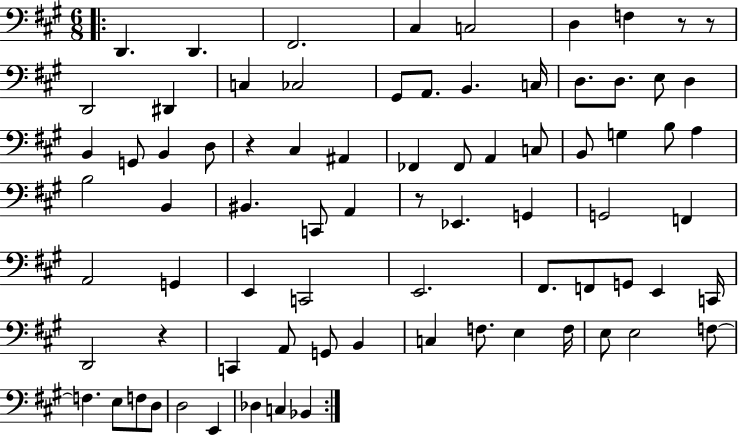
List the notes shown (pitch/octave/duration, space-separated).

D2/q. D2/q. F#2/h. C#3/q C3/h D3/q F3/q R/e R/e D2/h D#2/q C3/q Cb3/h G#2/e A2/e. B2/q. C3/s D3/e. D3/e. E3/e D3/q B2/q G2/e B2/q D3/e R/q C#3/q A#2/q Fb2/q Fb2/e A2/q C3/e B2/e G3/q B3/e A3/q B3/h B2/q B#2/q. C2/e A2/q R/e Eb2/q. G2/q G2/h F2/q A2/h G2/q E2/q C2/h E2/h. F#2/e. F2/e G2/e E2/q C2/s D2/h R/q C2/q A2/e G2/e B2/q C3/q F3/e. E3/q F3/s E3/e E3/h F3/e F3/q. E3/e F3/e D3/e D3/h E2/q Db3/q C3/q Bb2/q